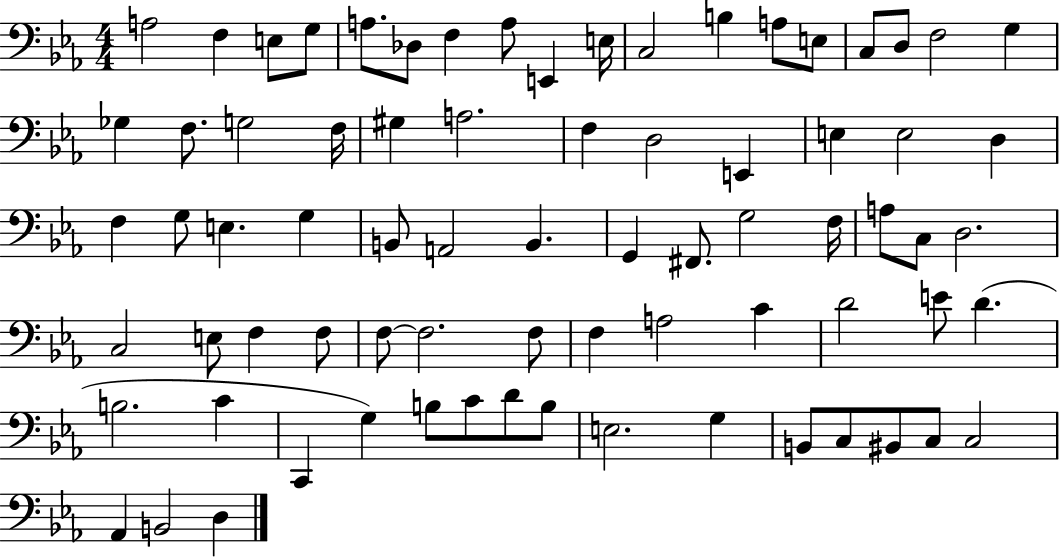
X:1
T:
M:4/4
L:1/8
K:Eb clef=bass
=A,4 F,2 =E, G, | =A,3/2 _D, F,2 =A, =E,,2 =E,/2 | C,4 =B,2 =A, =E, | C, D, F,4 G,2 |
_G,2 F,3/2 =G,4 F,/2 | ^G,2 =A,6 | F,2 D,4 =E,,2 | =E,2 =E,4 D,2 |
F,2 G, =E,3 G,2 | =B,, =A,,4 =B,,3 | G,,2 ^F,,3/2 G,4 =F,/2 | =A, C, D,6 |
C,4 =E, F,2 F, | F,- F,6 F, | F,2 =A,4 C2 | D4 =E (D3 |
=B,6 C2 | C,,2 G,2) =B, C D =B, | =E,6 G,2 | =B,, C, ^B,, C, C,4 |
A,,2 =B,,4 D,2 |]